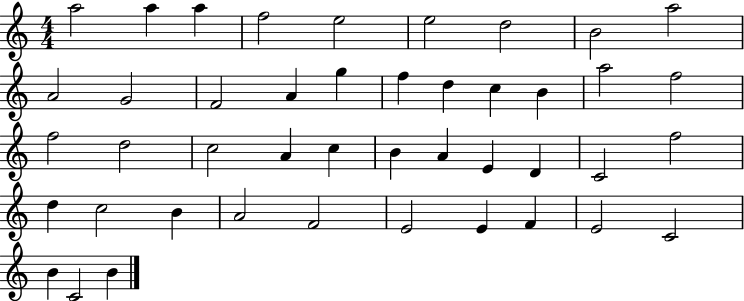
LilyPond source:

{
  \clef treble
  \numericTimeSignature
  \time 4/4
  \key c \major
  a''2 a''4 a''4 | f''2 e''2 | e''2 d''2 | b'2 a''2 | \break a'2 g'2 | f'2 a'4 g''4 | f''4 d''4 c''4 b'4 | a''2 f''2 | \break f''2 d''2 | c''2 a'4 c''4 | b'4 a'4 e'4 d'4 | c'2 f''2 | \break d''4 c''2 b'4 | a'2 f'2 | e'2 e'4 f'4 | e'2 c'2 | \break b'4 c'2 b'4 | \bar "|."
}